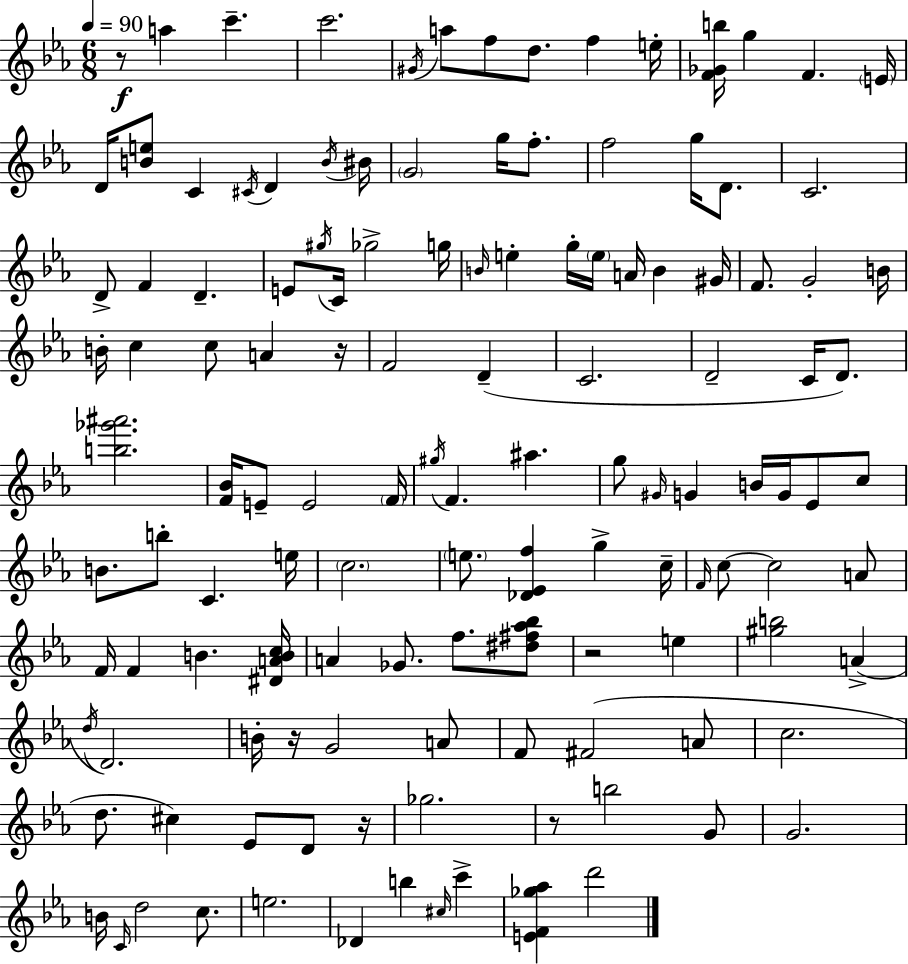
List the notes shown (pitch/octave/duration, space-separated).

R/e A5/q C6/q. C6/h. {G#4/s} A5/e F5/e D5/e. F5/q E5/s [F4,Gb4,B5]/s G5/q F4/q. E4/s D4/s [B4,E5]/e C4/q {C#4/s} D4/q {B4/s} B#4/s G4/h G5/s F5/e. F5/h G5/s D4/e. C4/h. D4/e F4/q D4/q. E4/e {G#5/s} C4/s Gb5/h G5/s {B4/s} E5/q G5/s E5/s A4/s B4/q G#4/s F4/e. G4/h B4/s B4/s C5/q C5/e A4/q R/s F4/h D4/q C4/h. D4/h C4/s D4/e. [B5,Gb6,A#6]/h. [F4,Bb4]/s E4/e E4/h F4/s {G#5/s} F4/q. A#5/q. G5/e {G#4/s} G4/q B4/s G4/s Eb4/e C5/e B4/e. B5/e C4/q. E5/s C5/h. E5/e. [Db4,Eb4,F5]/q G5/q C5/s {F4/s} C5/e C5/h A4/e F4/s F4/q B4/q. [D#4,A4,B4,C5]/s A4/q Gb4/e. F5/e. [D#5,F#5,Ab5,Bb5]/e R/h E5/q [G#5,B5]/h A4/q {D5/s} D4/h. B4/s R/s G4/h A4/e F4/e F#4/h A4/e C5/h. D5/e. C#5/q Eb4/e D4/e R/s Gb5/h. R/e B5/h G4/e G4/h. B4/s {C4/s} D5/h C5/e. E5/h. Db4/q B5/q {C#5/s} C6/q [E4,F4,Gb5,Ab5]/q D6/h